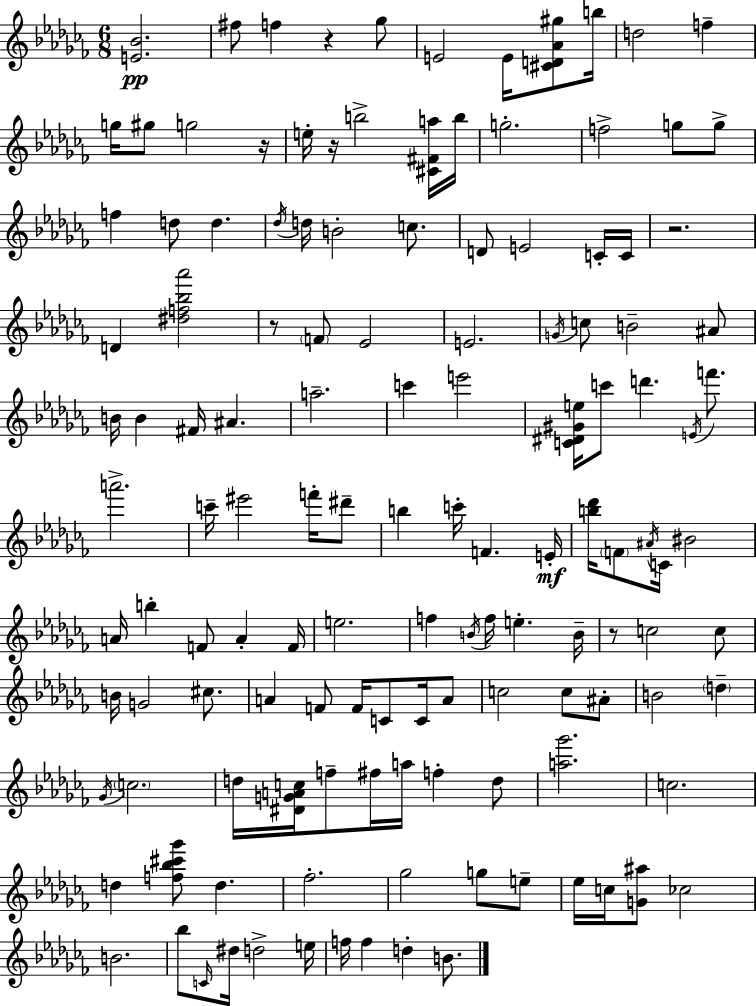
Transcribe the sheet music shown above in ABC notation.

X:1
T:
M:6/8
L:1/8
K:Abm
!pp![=EB]6 | ^f =f2 z2 g | =E4 =E/2 [^C=DA^g] =b/2 | =d4 !tenuto!=f2 |
=g/2 ^g =g4 z/2 | .=e/2 z/2 !accent!=b4 [^C^F=a]/2 =b/2 | .=g6 | !accent!=f4 =g !accent!=g |
=f2 =d =d3 | {/d/2} =d/2 .=B4 =c3/2 | =D =E4 .=C/2 =C/2 | z6 |
=D2 [^d=fba']4 | z =F E4 | =E6 | {/=G/2} =c !tenuto!=B4 ^A |
=B/2 =B2 ^F/2 ^A3 | !tenuto!=a6 | =c'2 =e'4 | [=C^D^G=e]/2 =c' =d'3 {/=E/2} =f'3/2 |
!accent!=a'6 | !tenuto!=c'/2 ^e'4 .=f'/2 !tenuto!^d' | =b2 .=c'/2 =F3 !mf!.=E/2 | [=bd']/2 =F {/^A/2} =C/2 ^B4 |
=A/2 .=b2 =F .=A2 =F/2 | =e6 | =f2 {/=B/2} =f/2 .=e3 !tenuto!=B/2 | z =c4 =c |
=B/2 =G4 ^c3/2 | =A2 =F =F/2 =C =C/2 =A | =c4 =c .^A | =B4 !tenuto!=d2 |
{/G/2} =c6 | =d/2 [^D=G=A=c]/2 !tenuto!=f ^f/2 =a/2 .=f2 =d | [=ag']6 | =c6 |
=d2 [=fb^c'g'] =d3 | .f6 | g4 =g !tenuto!=e | e/2 =c/2 [=G^a] _c4 |
=B6 | b {=C/2} ^d/2 !accent!=d4 =e/2 | =f/2 =f2 .=d2 =B3/2 |]